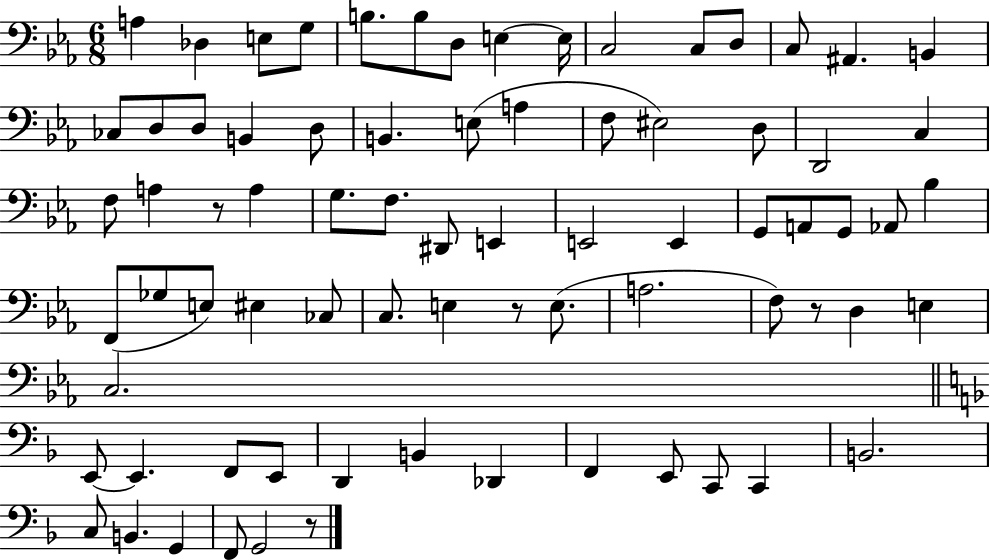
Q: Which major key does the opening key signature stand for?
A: Eb major